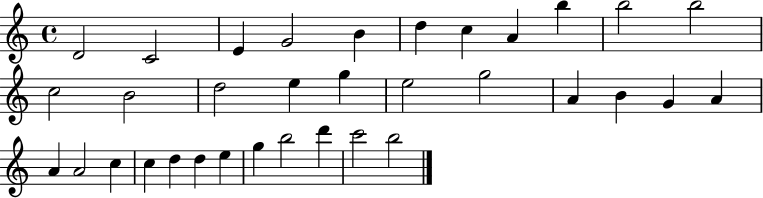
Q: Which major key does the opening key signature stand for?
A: C major